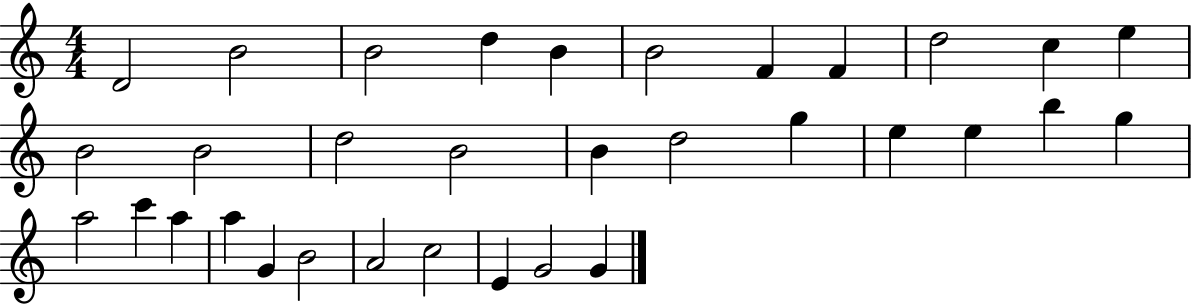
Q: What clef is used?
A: treble